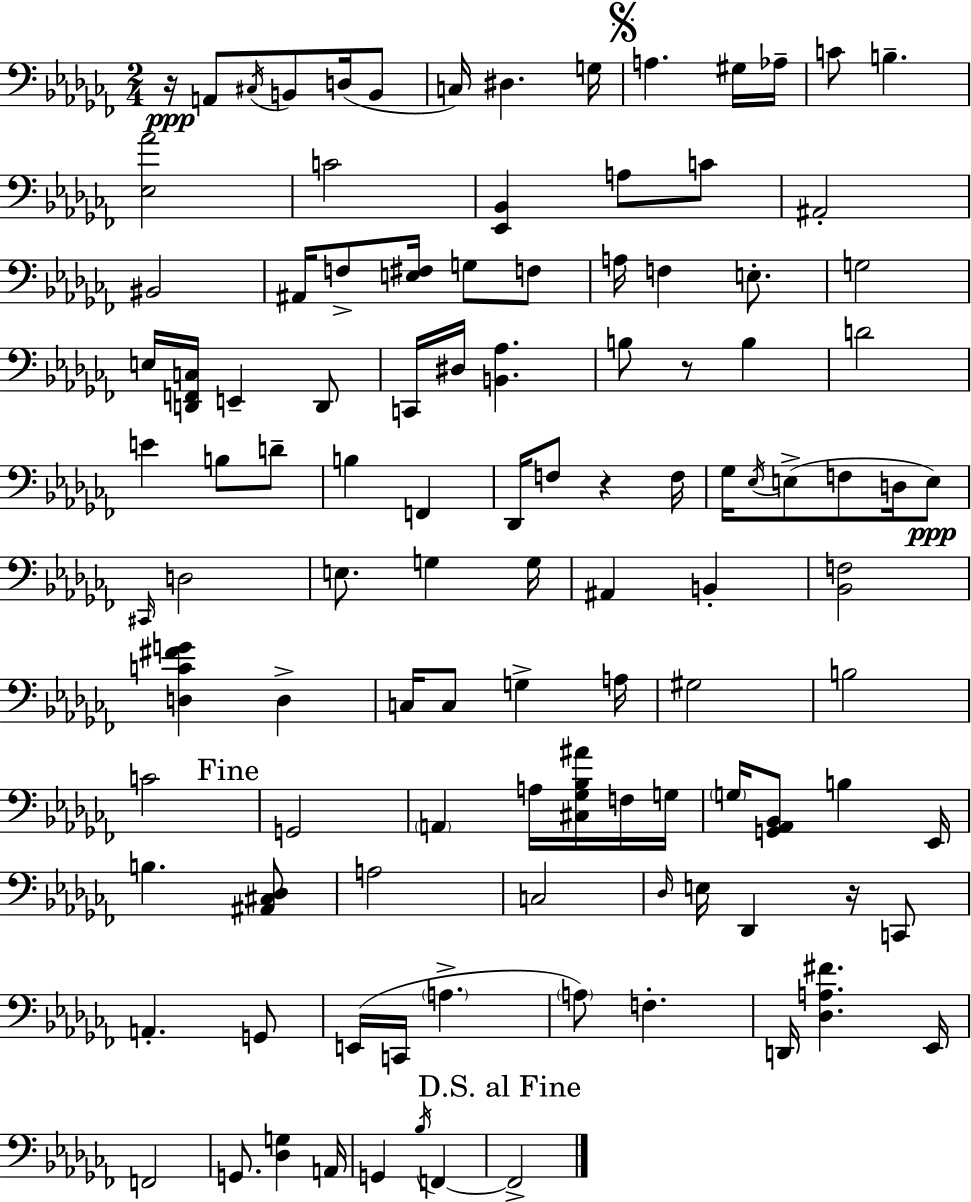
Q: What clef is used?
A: bass